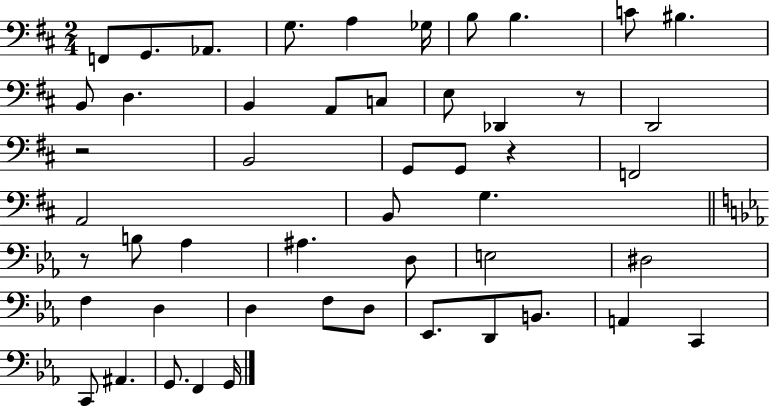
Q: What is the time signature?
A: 2/4